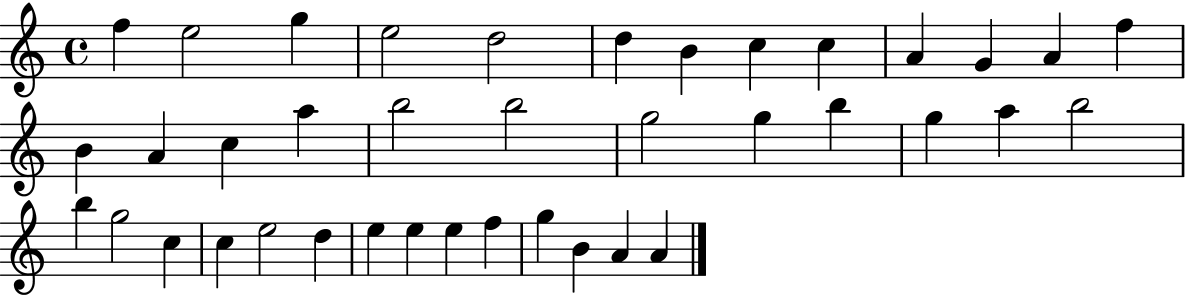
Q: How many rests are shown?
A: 0